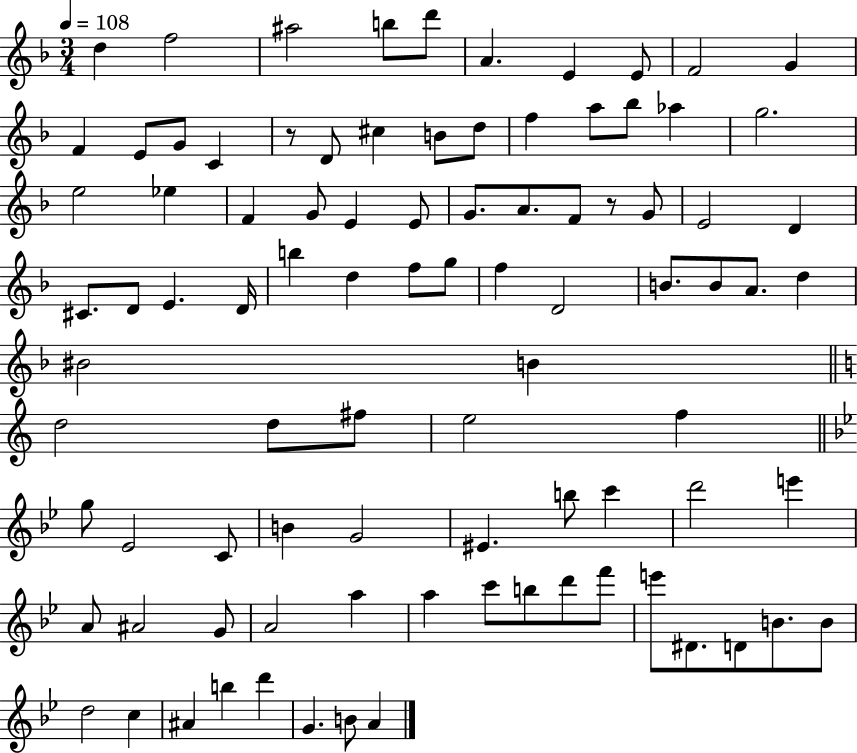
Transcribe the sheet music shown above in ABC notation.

X:1
T:
M:3/4
L:1/8
Q:1/4=108
K:F
d2 f4 | ^a4 =b d' | A3 E2 E | F4 G2 |
F2 E G C2 | z D ^c2 =B d | f2 a b _a2 | g6 |
e4 _e2 | F2 G E2 E | G3/2 A3/2 F z G | E4 D2 |
^C3/2 D E3 D/2 | =b2 d2 f g | f2 D4 | =B3/2 =B A3/2 d2 |
^B4 =B2 ||
K:C
d4 d ^f | e4 f2 ||
K:Bb
g E4 C | =B2 G4 | ^E3 =b c'2 | d'4 =e'2 |
A ^A4 G | A4 a2 | a2 c' =b d' f' | =e' ^D3/2 =D =B3/2 =B |
d4 c2 | ^A2 =b2 d'2 | G3 =B A2 |]